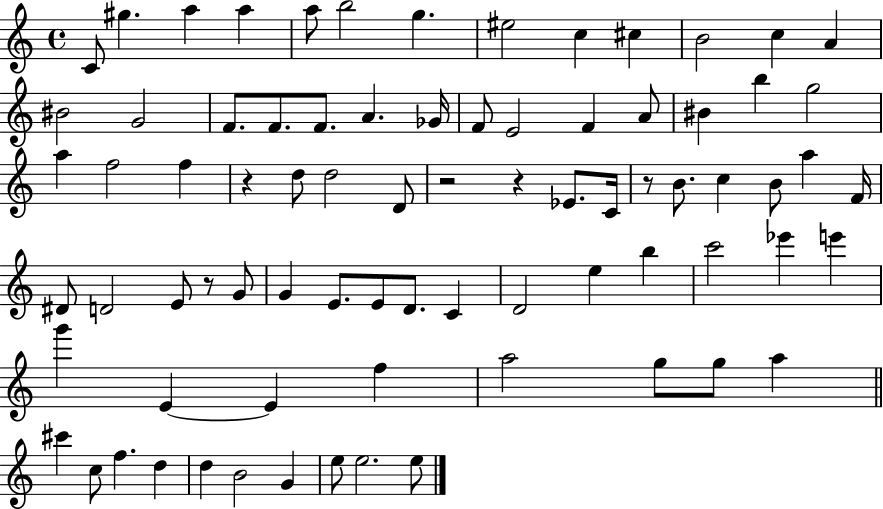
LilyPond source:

{
  \clef treble
  \time 4/4
  \defaultTimeSignature
  \key c \major
  c'8 gis''4. a''4 a''4 | a''8 b''2 g''4. | eis''2 c''4 cis''4 | b'2 c''4 a'4 | \break bis'2 g'2 | f'8. f'8. f'8. a'4. ges'16 | f'8 e'2 f'4 a'8 | bis'4 b''4 g''2 | \break a''4 f''2 f''4 | r4 d''8 d''2 d'8 | r2 r4 ees'8. c'16 | r8 b'8. c''4 b'8 a''4 f'16 | \break dis'8 d'2 e'8 r8 g'8 | g'4 e'8. e'8 d'8. c'4 | d'2 e''4 b''4 | c'''2 ees'''4 e'''4 | \break g'''4 e'4~ e'4 f''4 | a''2 g''8 g''8 a''4 | \bar "||" \break \key a \minor cis'''4 c''8 f''4. d''4 | d''4 b'2 g'4 | e''8 e''2. e''8 | \bar "|."
}